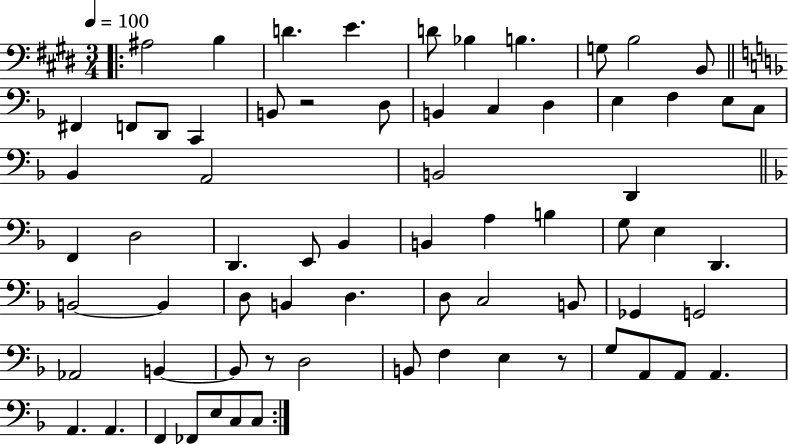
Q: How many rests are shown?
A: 3